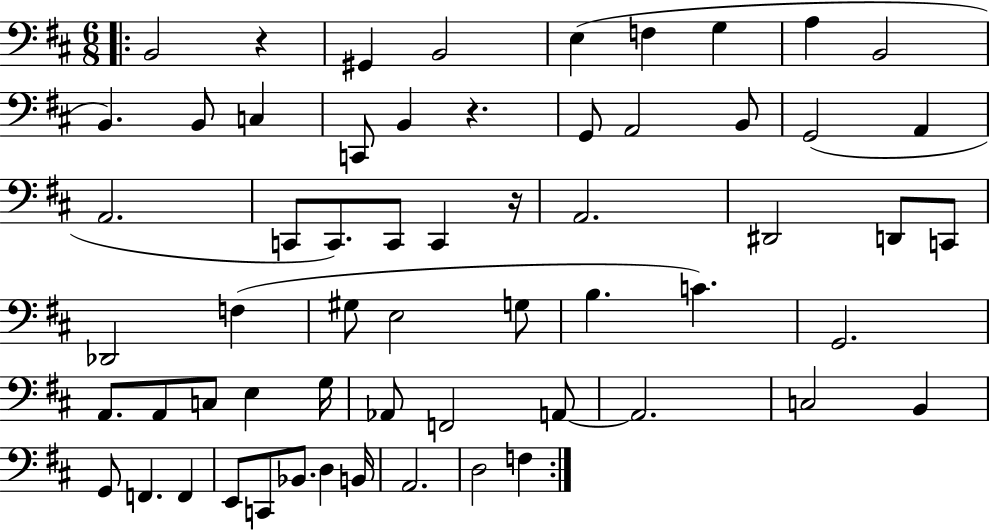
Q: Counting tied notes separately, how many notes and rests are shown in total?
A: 60